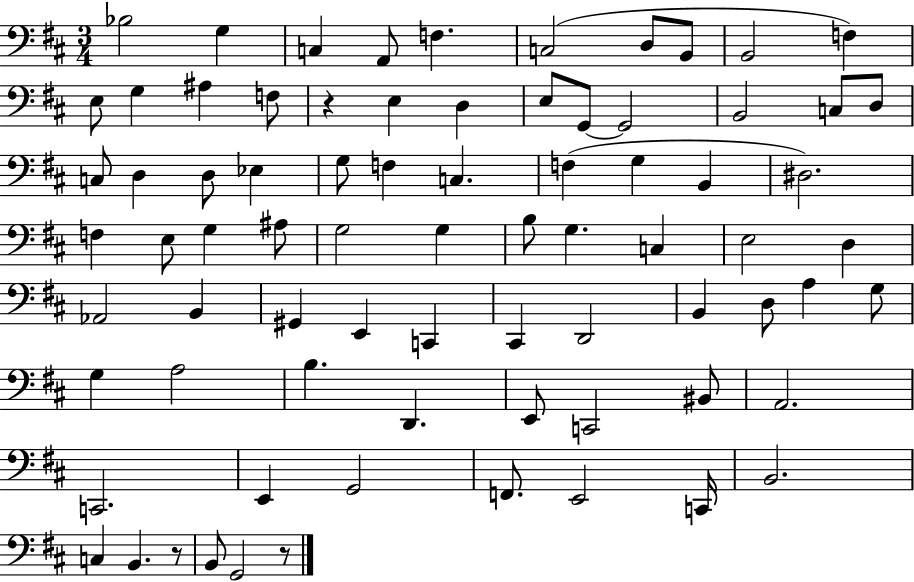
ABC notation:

X:1
T:
M:3/4
L:1/8
K:D clef=bass
_B,4 G,2 | =C,2 A,, =F,3 | (=C,4 D, B,, | B,,4 =F,2) |
E, G,2 ^A,2 =F, | z2 E,2 D,2 | E, G,,- G,,4 | B,,4 =C, D, |
=C, D,2 D, _E,2 | G, =F,2 =C,3 | (=F,2 G,2 B,,2 | ^D,6) |
=F,2 E, G,2 ^A, | G,4 G,2 | B, G,3 =C,2 | E,4 D,2 |
_A,,4 B,,2 | ^G,,2 E,,2 =C,,2 | C,,2 D,,4 | B,,2 D, A,2 G, |
G,2 A,4 | B,3 D,,3 | E,, =C,,4 ^B,, | A,,6 |
=C,,6 | E,,2 G,,4 | =F,,3/2 E,,4 =C,,/2 | B,,6 |
=C,2 B,,3 z | B,, G,,4 z |]